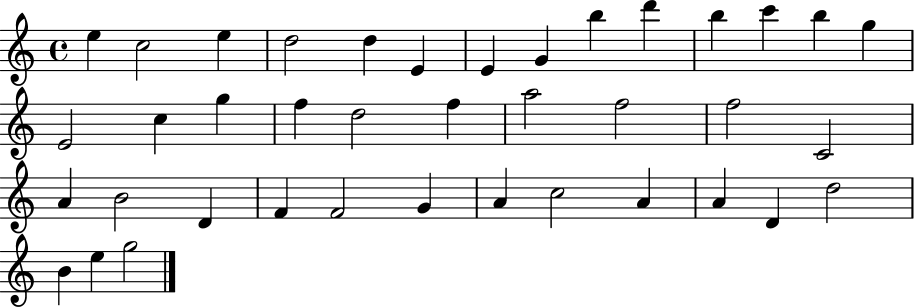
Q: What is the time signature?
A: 4/4